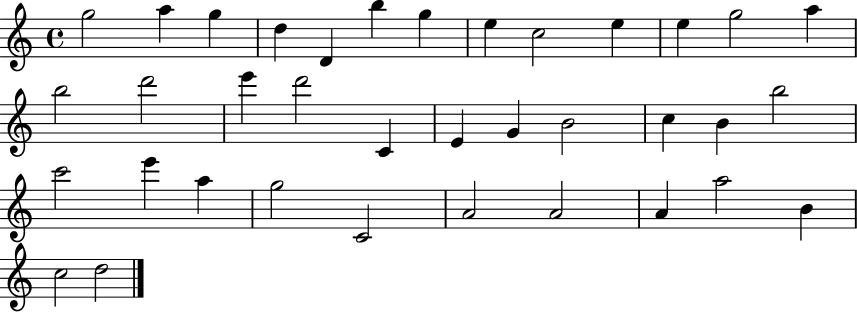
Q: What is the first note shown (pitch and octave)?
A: G5